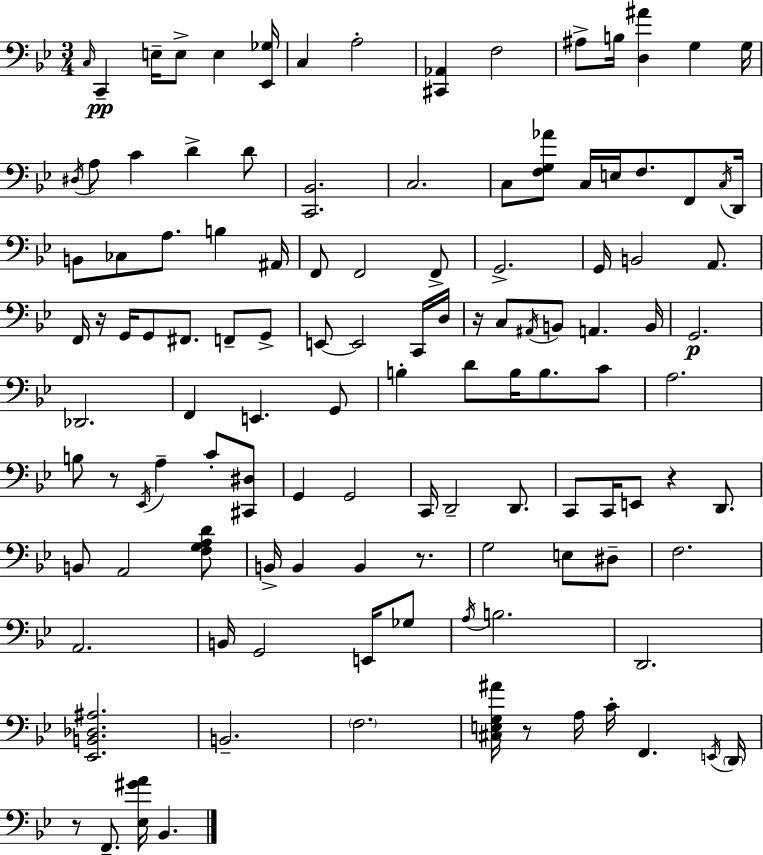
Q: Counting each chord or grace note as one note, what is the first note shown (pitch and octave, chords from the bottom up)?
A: C3